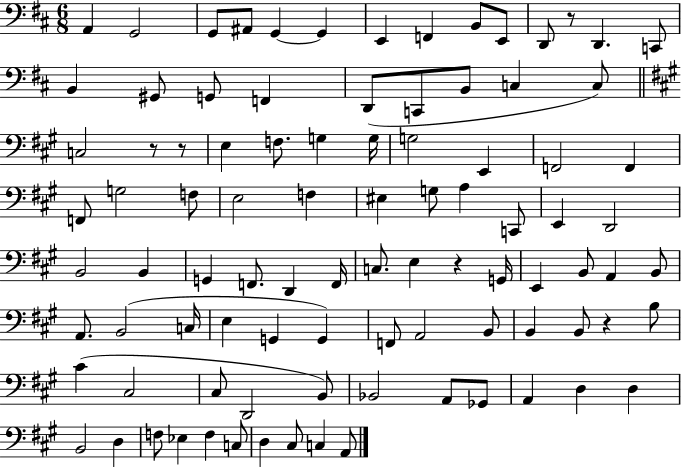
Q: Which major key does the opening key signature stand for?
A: D major